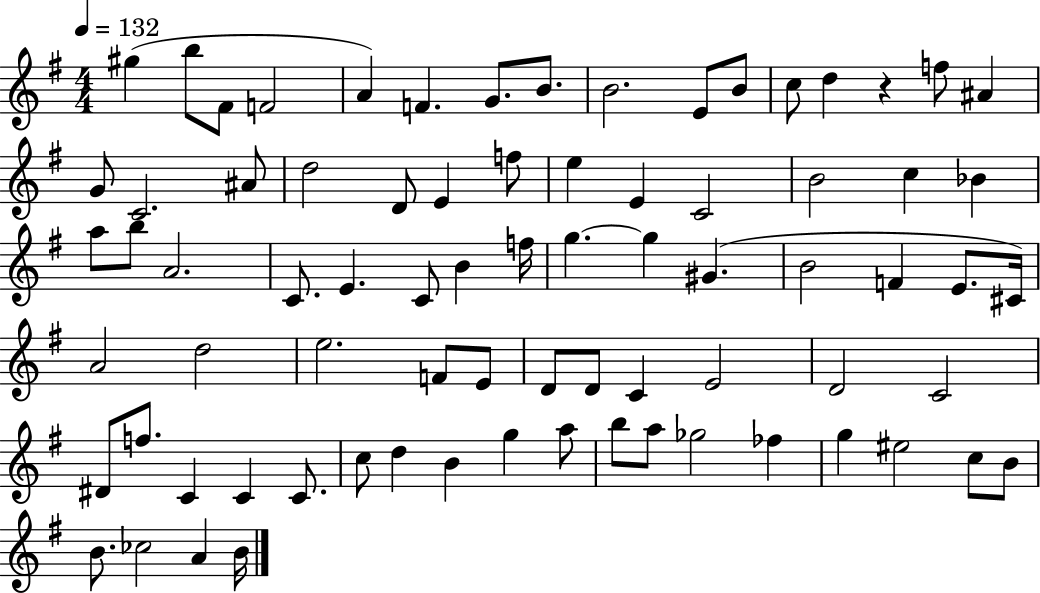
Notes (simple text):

G#5/q B5/e F#4/e F4/h A4/q F4/q. G4/e. B4/e. B4/h. E4/e B4/e C5/e D5/q R/q F5/e A#4/q G4/e C4/h. A#4/e D5/h D4/e E4/q F5/e E5/q E4/q C4/h B4/h C5/q Bb4/q A5/e B5/e A4/h. C4/e. E4/q. C4/e B4/q F5/s G5/q. G5/q G#4/q. B4/h F4/q E4/e. C#4/s A4/h D5/h E5/h. F4/e E4/e D4/e D4/e C4/q E4/h D4/h C4/h D#4/e F5/e. C4/q C4/q C4/e. C5/e D5/q B4/q G5/q A5/e B5/e A5/e Gb5/h Fb5/q G5/q E#5/h C5/e B4/e B4/e. Cb5/h A4/q B4/s